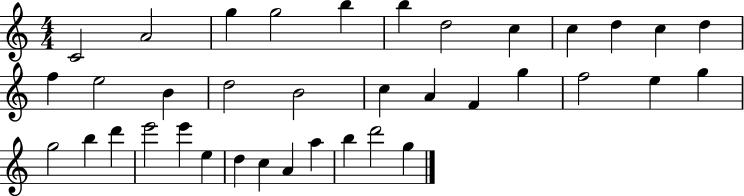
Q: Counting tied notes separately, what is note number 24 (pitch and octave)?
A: G5